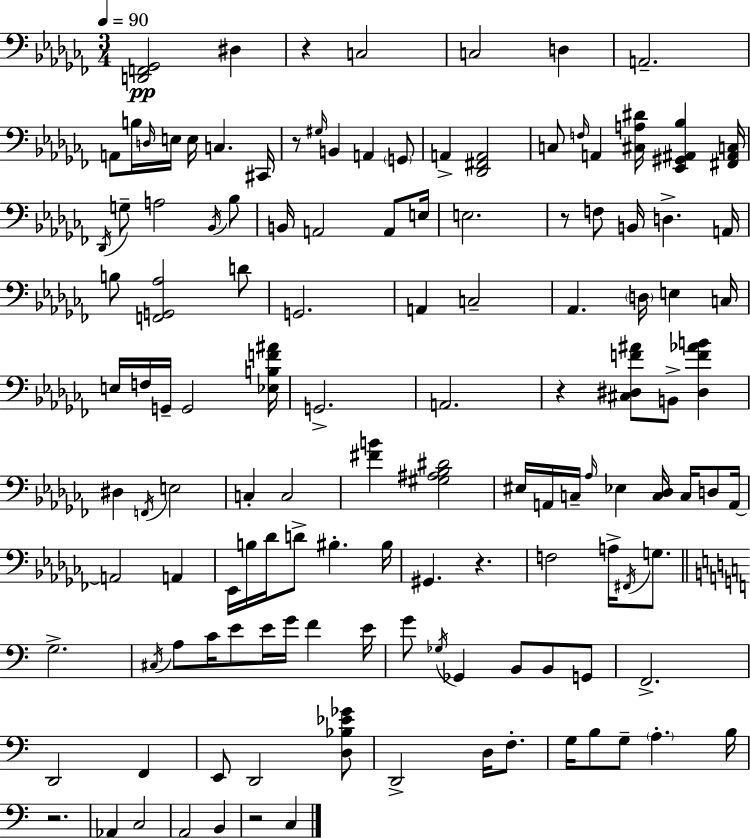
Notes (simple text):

[D2,F2,Gb2]/h D#3/q R/q C3/h C3/h D3/q A2/h. A2/e B3/s {D3/s} E3/s E3/s C3/q. C#2/s R/e {G#3/s} B2/q A2/q G2/e A2/q [Db2,F#2,A2]/h C3/e {F3/s} A2/q [C#3,A3,D#4]/s [Eb2,G#2,A#2,Bb3]/q [F#2,A#2,C3]/s {Db2/s} G3/e A3/h {Bb2/s} Bb3/e B2/s A2/h A2/e E3/s E3/h. R/e F3/e B2/s D3/q. A2/s B3/e [F2,G2,Ab3]/h D4/e G2/h. A2/q C3/h Ab2/q. D3/s E3/q C3/s E3/s F3/s G2/s G2/h [Eb3,B3,F4,A#4]/s G2/h. A2/h. R/q [C#3,D#3,F4,A#4]/e B2/e [D#3,F4,Ab4,B4]/q D#3/q {F2/s} E3/h C3/q C3/h [F#4,B4]/q [G#3,A#3,Bb3,D#4]/h E#3/s A2/s C3/s {Ab3/s} Eb3/q [C3,Db3]/s C3/s D3/e A2/s A2/h A2/q Eb2/s B3/s Db4/s D4/e B#3/q. B#3/s G#2/q. R/q. F3/h A3/s {F#2/s} G3/e. G3/h. {C#3/s} A3/e C4/s E4/e E4/s G4/s F4/q E4/s G4/e {Gb3/s} Gb2/q B2/e B2/e G2/e F2/h. D2/h F2/q E2/e D2/h [D3,Bb3,Eb4,Gb4]/e D2/h D3/s F3/e. G3/s B3/e G3/e A3/q. B3/s R/h. Ab2/q C3/h A2/h B2/q R/h C3/q